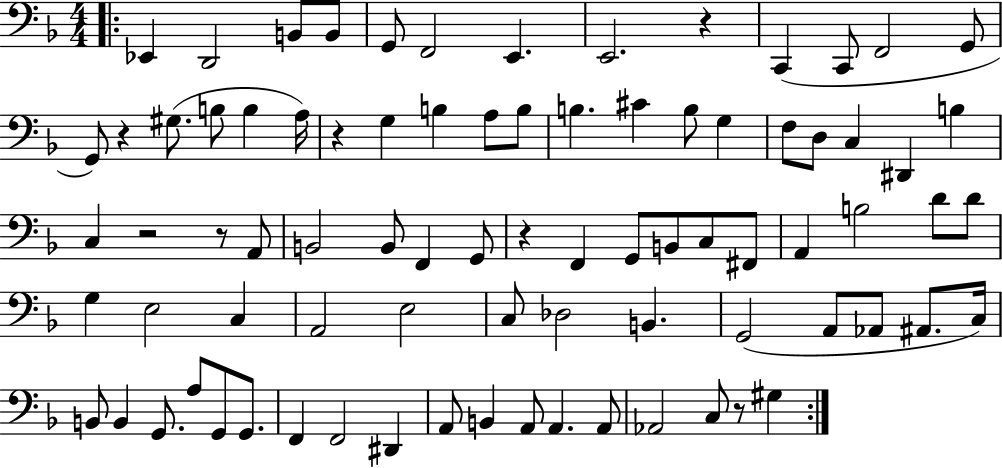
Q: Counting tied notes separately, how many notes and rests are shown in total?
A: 82